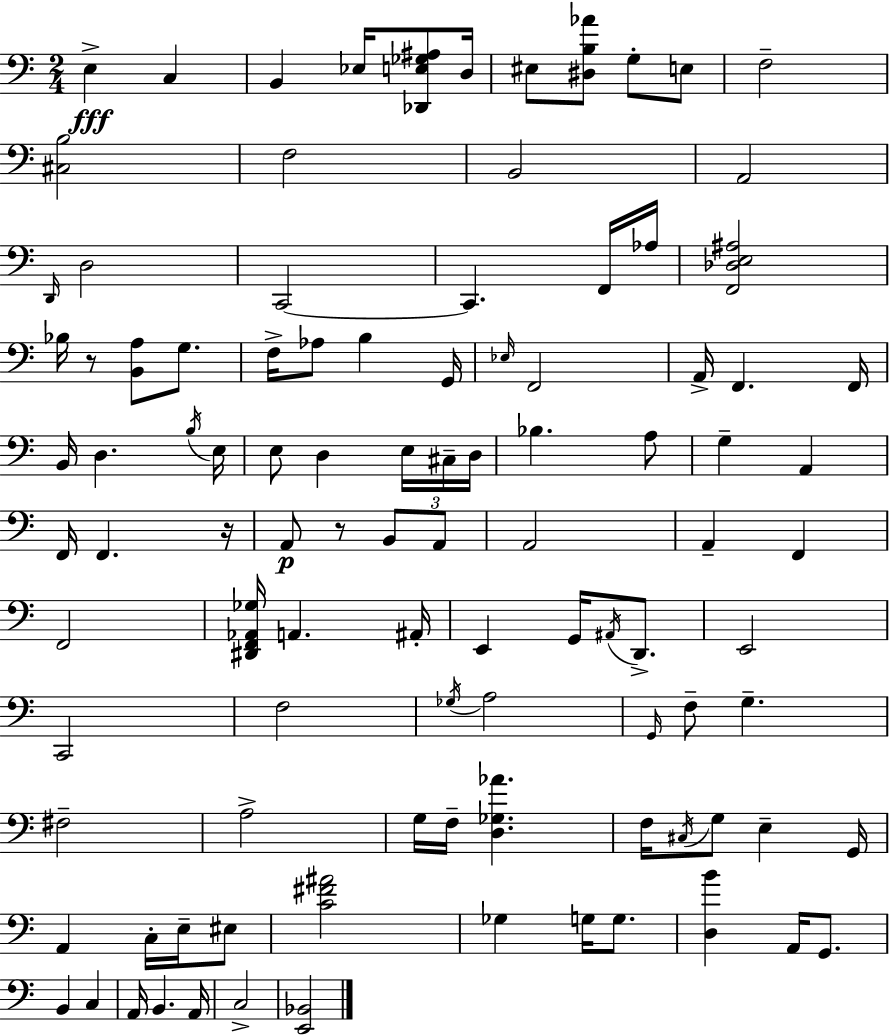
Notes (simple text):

E3/q C3/q B2/q Eb3/s [Db2,E3,Gb3,A#3]/e D3/s E#3/e [D#3,B3,Ab4]/e G3/e E3/e F3/h [C#3,B3]/h F3/h B2/h A2/h {D2/s} D3/h C2/h C2/q. F2/s Ab3/s [F2,Db3,E3,A#3]/h Bb3/s R/e [B2,A3]/e G3/e. F3/s Ab3/e B3/q G2/s {Eb3/s} F2/h A2/s F2/q. F2/s B2/s D3/q. {B3/s} E3/s E3/e D3/q 3(E3/s C#3/s D3/s) Bb3/q. A3/e G3/q A2/q F2/s F2/q. R/s A2/e R/e B2/e A2/e A2/h A2/q F2/q F2/h [D#2,F2,Ab2,Gb3]/s A2/q. A#2/s E2/q G2/s {A#2/s} D2/e. E2/h C2/h F3/h {Gb3/s} A3/h {G2/s} F3/e G3/q. F#3/h A3/h G3/s F3/s [D3,Gb3,Ab4]/q. F3/s {C#3/s} G3/e E3/q G2/s A2/q C3/s E3/s E#3/e [C4,F#4,A#4]/h Gb3/q G3/s G3/e. [D3,B4]/q A2/s G2/e. B2/q C3/q A2/s B2/q. A2/s C3/h [E2,Bb2]/h